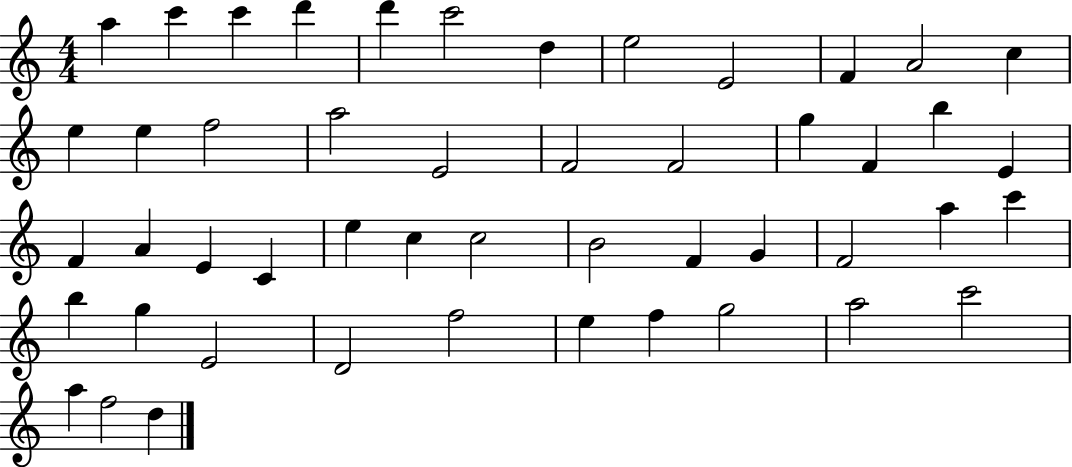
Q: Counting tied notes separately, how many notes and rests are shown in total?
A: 49